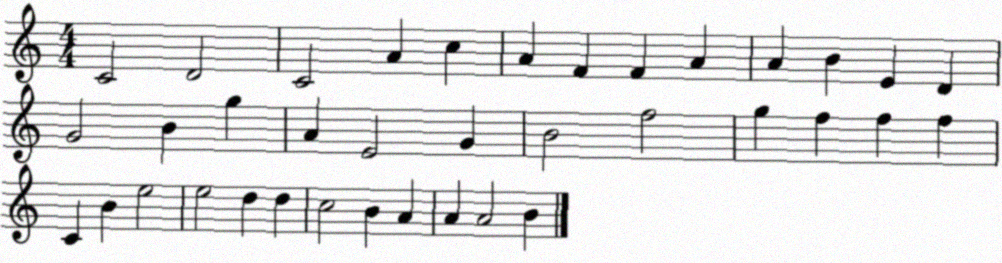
X:1
T:
M:4/4
L:1/8
K:C
C4 D4 | C4 A2 c2 | A2 F2 F2 A2 | A2 B2 E2 D2 |
G4 B2 g2 | A2 E4 G2 | B4 f4 | g2 f2 f2 f2 |
C2 B2 e4 | e4 d2 d2 | c4 B2 A2 | A2 A4 B2 |]